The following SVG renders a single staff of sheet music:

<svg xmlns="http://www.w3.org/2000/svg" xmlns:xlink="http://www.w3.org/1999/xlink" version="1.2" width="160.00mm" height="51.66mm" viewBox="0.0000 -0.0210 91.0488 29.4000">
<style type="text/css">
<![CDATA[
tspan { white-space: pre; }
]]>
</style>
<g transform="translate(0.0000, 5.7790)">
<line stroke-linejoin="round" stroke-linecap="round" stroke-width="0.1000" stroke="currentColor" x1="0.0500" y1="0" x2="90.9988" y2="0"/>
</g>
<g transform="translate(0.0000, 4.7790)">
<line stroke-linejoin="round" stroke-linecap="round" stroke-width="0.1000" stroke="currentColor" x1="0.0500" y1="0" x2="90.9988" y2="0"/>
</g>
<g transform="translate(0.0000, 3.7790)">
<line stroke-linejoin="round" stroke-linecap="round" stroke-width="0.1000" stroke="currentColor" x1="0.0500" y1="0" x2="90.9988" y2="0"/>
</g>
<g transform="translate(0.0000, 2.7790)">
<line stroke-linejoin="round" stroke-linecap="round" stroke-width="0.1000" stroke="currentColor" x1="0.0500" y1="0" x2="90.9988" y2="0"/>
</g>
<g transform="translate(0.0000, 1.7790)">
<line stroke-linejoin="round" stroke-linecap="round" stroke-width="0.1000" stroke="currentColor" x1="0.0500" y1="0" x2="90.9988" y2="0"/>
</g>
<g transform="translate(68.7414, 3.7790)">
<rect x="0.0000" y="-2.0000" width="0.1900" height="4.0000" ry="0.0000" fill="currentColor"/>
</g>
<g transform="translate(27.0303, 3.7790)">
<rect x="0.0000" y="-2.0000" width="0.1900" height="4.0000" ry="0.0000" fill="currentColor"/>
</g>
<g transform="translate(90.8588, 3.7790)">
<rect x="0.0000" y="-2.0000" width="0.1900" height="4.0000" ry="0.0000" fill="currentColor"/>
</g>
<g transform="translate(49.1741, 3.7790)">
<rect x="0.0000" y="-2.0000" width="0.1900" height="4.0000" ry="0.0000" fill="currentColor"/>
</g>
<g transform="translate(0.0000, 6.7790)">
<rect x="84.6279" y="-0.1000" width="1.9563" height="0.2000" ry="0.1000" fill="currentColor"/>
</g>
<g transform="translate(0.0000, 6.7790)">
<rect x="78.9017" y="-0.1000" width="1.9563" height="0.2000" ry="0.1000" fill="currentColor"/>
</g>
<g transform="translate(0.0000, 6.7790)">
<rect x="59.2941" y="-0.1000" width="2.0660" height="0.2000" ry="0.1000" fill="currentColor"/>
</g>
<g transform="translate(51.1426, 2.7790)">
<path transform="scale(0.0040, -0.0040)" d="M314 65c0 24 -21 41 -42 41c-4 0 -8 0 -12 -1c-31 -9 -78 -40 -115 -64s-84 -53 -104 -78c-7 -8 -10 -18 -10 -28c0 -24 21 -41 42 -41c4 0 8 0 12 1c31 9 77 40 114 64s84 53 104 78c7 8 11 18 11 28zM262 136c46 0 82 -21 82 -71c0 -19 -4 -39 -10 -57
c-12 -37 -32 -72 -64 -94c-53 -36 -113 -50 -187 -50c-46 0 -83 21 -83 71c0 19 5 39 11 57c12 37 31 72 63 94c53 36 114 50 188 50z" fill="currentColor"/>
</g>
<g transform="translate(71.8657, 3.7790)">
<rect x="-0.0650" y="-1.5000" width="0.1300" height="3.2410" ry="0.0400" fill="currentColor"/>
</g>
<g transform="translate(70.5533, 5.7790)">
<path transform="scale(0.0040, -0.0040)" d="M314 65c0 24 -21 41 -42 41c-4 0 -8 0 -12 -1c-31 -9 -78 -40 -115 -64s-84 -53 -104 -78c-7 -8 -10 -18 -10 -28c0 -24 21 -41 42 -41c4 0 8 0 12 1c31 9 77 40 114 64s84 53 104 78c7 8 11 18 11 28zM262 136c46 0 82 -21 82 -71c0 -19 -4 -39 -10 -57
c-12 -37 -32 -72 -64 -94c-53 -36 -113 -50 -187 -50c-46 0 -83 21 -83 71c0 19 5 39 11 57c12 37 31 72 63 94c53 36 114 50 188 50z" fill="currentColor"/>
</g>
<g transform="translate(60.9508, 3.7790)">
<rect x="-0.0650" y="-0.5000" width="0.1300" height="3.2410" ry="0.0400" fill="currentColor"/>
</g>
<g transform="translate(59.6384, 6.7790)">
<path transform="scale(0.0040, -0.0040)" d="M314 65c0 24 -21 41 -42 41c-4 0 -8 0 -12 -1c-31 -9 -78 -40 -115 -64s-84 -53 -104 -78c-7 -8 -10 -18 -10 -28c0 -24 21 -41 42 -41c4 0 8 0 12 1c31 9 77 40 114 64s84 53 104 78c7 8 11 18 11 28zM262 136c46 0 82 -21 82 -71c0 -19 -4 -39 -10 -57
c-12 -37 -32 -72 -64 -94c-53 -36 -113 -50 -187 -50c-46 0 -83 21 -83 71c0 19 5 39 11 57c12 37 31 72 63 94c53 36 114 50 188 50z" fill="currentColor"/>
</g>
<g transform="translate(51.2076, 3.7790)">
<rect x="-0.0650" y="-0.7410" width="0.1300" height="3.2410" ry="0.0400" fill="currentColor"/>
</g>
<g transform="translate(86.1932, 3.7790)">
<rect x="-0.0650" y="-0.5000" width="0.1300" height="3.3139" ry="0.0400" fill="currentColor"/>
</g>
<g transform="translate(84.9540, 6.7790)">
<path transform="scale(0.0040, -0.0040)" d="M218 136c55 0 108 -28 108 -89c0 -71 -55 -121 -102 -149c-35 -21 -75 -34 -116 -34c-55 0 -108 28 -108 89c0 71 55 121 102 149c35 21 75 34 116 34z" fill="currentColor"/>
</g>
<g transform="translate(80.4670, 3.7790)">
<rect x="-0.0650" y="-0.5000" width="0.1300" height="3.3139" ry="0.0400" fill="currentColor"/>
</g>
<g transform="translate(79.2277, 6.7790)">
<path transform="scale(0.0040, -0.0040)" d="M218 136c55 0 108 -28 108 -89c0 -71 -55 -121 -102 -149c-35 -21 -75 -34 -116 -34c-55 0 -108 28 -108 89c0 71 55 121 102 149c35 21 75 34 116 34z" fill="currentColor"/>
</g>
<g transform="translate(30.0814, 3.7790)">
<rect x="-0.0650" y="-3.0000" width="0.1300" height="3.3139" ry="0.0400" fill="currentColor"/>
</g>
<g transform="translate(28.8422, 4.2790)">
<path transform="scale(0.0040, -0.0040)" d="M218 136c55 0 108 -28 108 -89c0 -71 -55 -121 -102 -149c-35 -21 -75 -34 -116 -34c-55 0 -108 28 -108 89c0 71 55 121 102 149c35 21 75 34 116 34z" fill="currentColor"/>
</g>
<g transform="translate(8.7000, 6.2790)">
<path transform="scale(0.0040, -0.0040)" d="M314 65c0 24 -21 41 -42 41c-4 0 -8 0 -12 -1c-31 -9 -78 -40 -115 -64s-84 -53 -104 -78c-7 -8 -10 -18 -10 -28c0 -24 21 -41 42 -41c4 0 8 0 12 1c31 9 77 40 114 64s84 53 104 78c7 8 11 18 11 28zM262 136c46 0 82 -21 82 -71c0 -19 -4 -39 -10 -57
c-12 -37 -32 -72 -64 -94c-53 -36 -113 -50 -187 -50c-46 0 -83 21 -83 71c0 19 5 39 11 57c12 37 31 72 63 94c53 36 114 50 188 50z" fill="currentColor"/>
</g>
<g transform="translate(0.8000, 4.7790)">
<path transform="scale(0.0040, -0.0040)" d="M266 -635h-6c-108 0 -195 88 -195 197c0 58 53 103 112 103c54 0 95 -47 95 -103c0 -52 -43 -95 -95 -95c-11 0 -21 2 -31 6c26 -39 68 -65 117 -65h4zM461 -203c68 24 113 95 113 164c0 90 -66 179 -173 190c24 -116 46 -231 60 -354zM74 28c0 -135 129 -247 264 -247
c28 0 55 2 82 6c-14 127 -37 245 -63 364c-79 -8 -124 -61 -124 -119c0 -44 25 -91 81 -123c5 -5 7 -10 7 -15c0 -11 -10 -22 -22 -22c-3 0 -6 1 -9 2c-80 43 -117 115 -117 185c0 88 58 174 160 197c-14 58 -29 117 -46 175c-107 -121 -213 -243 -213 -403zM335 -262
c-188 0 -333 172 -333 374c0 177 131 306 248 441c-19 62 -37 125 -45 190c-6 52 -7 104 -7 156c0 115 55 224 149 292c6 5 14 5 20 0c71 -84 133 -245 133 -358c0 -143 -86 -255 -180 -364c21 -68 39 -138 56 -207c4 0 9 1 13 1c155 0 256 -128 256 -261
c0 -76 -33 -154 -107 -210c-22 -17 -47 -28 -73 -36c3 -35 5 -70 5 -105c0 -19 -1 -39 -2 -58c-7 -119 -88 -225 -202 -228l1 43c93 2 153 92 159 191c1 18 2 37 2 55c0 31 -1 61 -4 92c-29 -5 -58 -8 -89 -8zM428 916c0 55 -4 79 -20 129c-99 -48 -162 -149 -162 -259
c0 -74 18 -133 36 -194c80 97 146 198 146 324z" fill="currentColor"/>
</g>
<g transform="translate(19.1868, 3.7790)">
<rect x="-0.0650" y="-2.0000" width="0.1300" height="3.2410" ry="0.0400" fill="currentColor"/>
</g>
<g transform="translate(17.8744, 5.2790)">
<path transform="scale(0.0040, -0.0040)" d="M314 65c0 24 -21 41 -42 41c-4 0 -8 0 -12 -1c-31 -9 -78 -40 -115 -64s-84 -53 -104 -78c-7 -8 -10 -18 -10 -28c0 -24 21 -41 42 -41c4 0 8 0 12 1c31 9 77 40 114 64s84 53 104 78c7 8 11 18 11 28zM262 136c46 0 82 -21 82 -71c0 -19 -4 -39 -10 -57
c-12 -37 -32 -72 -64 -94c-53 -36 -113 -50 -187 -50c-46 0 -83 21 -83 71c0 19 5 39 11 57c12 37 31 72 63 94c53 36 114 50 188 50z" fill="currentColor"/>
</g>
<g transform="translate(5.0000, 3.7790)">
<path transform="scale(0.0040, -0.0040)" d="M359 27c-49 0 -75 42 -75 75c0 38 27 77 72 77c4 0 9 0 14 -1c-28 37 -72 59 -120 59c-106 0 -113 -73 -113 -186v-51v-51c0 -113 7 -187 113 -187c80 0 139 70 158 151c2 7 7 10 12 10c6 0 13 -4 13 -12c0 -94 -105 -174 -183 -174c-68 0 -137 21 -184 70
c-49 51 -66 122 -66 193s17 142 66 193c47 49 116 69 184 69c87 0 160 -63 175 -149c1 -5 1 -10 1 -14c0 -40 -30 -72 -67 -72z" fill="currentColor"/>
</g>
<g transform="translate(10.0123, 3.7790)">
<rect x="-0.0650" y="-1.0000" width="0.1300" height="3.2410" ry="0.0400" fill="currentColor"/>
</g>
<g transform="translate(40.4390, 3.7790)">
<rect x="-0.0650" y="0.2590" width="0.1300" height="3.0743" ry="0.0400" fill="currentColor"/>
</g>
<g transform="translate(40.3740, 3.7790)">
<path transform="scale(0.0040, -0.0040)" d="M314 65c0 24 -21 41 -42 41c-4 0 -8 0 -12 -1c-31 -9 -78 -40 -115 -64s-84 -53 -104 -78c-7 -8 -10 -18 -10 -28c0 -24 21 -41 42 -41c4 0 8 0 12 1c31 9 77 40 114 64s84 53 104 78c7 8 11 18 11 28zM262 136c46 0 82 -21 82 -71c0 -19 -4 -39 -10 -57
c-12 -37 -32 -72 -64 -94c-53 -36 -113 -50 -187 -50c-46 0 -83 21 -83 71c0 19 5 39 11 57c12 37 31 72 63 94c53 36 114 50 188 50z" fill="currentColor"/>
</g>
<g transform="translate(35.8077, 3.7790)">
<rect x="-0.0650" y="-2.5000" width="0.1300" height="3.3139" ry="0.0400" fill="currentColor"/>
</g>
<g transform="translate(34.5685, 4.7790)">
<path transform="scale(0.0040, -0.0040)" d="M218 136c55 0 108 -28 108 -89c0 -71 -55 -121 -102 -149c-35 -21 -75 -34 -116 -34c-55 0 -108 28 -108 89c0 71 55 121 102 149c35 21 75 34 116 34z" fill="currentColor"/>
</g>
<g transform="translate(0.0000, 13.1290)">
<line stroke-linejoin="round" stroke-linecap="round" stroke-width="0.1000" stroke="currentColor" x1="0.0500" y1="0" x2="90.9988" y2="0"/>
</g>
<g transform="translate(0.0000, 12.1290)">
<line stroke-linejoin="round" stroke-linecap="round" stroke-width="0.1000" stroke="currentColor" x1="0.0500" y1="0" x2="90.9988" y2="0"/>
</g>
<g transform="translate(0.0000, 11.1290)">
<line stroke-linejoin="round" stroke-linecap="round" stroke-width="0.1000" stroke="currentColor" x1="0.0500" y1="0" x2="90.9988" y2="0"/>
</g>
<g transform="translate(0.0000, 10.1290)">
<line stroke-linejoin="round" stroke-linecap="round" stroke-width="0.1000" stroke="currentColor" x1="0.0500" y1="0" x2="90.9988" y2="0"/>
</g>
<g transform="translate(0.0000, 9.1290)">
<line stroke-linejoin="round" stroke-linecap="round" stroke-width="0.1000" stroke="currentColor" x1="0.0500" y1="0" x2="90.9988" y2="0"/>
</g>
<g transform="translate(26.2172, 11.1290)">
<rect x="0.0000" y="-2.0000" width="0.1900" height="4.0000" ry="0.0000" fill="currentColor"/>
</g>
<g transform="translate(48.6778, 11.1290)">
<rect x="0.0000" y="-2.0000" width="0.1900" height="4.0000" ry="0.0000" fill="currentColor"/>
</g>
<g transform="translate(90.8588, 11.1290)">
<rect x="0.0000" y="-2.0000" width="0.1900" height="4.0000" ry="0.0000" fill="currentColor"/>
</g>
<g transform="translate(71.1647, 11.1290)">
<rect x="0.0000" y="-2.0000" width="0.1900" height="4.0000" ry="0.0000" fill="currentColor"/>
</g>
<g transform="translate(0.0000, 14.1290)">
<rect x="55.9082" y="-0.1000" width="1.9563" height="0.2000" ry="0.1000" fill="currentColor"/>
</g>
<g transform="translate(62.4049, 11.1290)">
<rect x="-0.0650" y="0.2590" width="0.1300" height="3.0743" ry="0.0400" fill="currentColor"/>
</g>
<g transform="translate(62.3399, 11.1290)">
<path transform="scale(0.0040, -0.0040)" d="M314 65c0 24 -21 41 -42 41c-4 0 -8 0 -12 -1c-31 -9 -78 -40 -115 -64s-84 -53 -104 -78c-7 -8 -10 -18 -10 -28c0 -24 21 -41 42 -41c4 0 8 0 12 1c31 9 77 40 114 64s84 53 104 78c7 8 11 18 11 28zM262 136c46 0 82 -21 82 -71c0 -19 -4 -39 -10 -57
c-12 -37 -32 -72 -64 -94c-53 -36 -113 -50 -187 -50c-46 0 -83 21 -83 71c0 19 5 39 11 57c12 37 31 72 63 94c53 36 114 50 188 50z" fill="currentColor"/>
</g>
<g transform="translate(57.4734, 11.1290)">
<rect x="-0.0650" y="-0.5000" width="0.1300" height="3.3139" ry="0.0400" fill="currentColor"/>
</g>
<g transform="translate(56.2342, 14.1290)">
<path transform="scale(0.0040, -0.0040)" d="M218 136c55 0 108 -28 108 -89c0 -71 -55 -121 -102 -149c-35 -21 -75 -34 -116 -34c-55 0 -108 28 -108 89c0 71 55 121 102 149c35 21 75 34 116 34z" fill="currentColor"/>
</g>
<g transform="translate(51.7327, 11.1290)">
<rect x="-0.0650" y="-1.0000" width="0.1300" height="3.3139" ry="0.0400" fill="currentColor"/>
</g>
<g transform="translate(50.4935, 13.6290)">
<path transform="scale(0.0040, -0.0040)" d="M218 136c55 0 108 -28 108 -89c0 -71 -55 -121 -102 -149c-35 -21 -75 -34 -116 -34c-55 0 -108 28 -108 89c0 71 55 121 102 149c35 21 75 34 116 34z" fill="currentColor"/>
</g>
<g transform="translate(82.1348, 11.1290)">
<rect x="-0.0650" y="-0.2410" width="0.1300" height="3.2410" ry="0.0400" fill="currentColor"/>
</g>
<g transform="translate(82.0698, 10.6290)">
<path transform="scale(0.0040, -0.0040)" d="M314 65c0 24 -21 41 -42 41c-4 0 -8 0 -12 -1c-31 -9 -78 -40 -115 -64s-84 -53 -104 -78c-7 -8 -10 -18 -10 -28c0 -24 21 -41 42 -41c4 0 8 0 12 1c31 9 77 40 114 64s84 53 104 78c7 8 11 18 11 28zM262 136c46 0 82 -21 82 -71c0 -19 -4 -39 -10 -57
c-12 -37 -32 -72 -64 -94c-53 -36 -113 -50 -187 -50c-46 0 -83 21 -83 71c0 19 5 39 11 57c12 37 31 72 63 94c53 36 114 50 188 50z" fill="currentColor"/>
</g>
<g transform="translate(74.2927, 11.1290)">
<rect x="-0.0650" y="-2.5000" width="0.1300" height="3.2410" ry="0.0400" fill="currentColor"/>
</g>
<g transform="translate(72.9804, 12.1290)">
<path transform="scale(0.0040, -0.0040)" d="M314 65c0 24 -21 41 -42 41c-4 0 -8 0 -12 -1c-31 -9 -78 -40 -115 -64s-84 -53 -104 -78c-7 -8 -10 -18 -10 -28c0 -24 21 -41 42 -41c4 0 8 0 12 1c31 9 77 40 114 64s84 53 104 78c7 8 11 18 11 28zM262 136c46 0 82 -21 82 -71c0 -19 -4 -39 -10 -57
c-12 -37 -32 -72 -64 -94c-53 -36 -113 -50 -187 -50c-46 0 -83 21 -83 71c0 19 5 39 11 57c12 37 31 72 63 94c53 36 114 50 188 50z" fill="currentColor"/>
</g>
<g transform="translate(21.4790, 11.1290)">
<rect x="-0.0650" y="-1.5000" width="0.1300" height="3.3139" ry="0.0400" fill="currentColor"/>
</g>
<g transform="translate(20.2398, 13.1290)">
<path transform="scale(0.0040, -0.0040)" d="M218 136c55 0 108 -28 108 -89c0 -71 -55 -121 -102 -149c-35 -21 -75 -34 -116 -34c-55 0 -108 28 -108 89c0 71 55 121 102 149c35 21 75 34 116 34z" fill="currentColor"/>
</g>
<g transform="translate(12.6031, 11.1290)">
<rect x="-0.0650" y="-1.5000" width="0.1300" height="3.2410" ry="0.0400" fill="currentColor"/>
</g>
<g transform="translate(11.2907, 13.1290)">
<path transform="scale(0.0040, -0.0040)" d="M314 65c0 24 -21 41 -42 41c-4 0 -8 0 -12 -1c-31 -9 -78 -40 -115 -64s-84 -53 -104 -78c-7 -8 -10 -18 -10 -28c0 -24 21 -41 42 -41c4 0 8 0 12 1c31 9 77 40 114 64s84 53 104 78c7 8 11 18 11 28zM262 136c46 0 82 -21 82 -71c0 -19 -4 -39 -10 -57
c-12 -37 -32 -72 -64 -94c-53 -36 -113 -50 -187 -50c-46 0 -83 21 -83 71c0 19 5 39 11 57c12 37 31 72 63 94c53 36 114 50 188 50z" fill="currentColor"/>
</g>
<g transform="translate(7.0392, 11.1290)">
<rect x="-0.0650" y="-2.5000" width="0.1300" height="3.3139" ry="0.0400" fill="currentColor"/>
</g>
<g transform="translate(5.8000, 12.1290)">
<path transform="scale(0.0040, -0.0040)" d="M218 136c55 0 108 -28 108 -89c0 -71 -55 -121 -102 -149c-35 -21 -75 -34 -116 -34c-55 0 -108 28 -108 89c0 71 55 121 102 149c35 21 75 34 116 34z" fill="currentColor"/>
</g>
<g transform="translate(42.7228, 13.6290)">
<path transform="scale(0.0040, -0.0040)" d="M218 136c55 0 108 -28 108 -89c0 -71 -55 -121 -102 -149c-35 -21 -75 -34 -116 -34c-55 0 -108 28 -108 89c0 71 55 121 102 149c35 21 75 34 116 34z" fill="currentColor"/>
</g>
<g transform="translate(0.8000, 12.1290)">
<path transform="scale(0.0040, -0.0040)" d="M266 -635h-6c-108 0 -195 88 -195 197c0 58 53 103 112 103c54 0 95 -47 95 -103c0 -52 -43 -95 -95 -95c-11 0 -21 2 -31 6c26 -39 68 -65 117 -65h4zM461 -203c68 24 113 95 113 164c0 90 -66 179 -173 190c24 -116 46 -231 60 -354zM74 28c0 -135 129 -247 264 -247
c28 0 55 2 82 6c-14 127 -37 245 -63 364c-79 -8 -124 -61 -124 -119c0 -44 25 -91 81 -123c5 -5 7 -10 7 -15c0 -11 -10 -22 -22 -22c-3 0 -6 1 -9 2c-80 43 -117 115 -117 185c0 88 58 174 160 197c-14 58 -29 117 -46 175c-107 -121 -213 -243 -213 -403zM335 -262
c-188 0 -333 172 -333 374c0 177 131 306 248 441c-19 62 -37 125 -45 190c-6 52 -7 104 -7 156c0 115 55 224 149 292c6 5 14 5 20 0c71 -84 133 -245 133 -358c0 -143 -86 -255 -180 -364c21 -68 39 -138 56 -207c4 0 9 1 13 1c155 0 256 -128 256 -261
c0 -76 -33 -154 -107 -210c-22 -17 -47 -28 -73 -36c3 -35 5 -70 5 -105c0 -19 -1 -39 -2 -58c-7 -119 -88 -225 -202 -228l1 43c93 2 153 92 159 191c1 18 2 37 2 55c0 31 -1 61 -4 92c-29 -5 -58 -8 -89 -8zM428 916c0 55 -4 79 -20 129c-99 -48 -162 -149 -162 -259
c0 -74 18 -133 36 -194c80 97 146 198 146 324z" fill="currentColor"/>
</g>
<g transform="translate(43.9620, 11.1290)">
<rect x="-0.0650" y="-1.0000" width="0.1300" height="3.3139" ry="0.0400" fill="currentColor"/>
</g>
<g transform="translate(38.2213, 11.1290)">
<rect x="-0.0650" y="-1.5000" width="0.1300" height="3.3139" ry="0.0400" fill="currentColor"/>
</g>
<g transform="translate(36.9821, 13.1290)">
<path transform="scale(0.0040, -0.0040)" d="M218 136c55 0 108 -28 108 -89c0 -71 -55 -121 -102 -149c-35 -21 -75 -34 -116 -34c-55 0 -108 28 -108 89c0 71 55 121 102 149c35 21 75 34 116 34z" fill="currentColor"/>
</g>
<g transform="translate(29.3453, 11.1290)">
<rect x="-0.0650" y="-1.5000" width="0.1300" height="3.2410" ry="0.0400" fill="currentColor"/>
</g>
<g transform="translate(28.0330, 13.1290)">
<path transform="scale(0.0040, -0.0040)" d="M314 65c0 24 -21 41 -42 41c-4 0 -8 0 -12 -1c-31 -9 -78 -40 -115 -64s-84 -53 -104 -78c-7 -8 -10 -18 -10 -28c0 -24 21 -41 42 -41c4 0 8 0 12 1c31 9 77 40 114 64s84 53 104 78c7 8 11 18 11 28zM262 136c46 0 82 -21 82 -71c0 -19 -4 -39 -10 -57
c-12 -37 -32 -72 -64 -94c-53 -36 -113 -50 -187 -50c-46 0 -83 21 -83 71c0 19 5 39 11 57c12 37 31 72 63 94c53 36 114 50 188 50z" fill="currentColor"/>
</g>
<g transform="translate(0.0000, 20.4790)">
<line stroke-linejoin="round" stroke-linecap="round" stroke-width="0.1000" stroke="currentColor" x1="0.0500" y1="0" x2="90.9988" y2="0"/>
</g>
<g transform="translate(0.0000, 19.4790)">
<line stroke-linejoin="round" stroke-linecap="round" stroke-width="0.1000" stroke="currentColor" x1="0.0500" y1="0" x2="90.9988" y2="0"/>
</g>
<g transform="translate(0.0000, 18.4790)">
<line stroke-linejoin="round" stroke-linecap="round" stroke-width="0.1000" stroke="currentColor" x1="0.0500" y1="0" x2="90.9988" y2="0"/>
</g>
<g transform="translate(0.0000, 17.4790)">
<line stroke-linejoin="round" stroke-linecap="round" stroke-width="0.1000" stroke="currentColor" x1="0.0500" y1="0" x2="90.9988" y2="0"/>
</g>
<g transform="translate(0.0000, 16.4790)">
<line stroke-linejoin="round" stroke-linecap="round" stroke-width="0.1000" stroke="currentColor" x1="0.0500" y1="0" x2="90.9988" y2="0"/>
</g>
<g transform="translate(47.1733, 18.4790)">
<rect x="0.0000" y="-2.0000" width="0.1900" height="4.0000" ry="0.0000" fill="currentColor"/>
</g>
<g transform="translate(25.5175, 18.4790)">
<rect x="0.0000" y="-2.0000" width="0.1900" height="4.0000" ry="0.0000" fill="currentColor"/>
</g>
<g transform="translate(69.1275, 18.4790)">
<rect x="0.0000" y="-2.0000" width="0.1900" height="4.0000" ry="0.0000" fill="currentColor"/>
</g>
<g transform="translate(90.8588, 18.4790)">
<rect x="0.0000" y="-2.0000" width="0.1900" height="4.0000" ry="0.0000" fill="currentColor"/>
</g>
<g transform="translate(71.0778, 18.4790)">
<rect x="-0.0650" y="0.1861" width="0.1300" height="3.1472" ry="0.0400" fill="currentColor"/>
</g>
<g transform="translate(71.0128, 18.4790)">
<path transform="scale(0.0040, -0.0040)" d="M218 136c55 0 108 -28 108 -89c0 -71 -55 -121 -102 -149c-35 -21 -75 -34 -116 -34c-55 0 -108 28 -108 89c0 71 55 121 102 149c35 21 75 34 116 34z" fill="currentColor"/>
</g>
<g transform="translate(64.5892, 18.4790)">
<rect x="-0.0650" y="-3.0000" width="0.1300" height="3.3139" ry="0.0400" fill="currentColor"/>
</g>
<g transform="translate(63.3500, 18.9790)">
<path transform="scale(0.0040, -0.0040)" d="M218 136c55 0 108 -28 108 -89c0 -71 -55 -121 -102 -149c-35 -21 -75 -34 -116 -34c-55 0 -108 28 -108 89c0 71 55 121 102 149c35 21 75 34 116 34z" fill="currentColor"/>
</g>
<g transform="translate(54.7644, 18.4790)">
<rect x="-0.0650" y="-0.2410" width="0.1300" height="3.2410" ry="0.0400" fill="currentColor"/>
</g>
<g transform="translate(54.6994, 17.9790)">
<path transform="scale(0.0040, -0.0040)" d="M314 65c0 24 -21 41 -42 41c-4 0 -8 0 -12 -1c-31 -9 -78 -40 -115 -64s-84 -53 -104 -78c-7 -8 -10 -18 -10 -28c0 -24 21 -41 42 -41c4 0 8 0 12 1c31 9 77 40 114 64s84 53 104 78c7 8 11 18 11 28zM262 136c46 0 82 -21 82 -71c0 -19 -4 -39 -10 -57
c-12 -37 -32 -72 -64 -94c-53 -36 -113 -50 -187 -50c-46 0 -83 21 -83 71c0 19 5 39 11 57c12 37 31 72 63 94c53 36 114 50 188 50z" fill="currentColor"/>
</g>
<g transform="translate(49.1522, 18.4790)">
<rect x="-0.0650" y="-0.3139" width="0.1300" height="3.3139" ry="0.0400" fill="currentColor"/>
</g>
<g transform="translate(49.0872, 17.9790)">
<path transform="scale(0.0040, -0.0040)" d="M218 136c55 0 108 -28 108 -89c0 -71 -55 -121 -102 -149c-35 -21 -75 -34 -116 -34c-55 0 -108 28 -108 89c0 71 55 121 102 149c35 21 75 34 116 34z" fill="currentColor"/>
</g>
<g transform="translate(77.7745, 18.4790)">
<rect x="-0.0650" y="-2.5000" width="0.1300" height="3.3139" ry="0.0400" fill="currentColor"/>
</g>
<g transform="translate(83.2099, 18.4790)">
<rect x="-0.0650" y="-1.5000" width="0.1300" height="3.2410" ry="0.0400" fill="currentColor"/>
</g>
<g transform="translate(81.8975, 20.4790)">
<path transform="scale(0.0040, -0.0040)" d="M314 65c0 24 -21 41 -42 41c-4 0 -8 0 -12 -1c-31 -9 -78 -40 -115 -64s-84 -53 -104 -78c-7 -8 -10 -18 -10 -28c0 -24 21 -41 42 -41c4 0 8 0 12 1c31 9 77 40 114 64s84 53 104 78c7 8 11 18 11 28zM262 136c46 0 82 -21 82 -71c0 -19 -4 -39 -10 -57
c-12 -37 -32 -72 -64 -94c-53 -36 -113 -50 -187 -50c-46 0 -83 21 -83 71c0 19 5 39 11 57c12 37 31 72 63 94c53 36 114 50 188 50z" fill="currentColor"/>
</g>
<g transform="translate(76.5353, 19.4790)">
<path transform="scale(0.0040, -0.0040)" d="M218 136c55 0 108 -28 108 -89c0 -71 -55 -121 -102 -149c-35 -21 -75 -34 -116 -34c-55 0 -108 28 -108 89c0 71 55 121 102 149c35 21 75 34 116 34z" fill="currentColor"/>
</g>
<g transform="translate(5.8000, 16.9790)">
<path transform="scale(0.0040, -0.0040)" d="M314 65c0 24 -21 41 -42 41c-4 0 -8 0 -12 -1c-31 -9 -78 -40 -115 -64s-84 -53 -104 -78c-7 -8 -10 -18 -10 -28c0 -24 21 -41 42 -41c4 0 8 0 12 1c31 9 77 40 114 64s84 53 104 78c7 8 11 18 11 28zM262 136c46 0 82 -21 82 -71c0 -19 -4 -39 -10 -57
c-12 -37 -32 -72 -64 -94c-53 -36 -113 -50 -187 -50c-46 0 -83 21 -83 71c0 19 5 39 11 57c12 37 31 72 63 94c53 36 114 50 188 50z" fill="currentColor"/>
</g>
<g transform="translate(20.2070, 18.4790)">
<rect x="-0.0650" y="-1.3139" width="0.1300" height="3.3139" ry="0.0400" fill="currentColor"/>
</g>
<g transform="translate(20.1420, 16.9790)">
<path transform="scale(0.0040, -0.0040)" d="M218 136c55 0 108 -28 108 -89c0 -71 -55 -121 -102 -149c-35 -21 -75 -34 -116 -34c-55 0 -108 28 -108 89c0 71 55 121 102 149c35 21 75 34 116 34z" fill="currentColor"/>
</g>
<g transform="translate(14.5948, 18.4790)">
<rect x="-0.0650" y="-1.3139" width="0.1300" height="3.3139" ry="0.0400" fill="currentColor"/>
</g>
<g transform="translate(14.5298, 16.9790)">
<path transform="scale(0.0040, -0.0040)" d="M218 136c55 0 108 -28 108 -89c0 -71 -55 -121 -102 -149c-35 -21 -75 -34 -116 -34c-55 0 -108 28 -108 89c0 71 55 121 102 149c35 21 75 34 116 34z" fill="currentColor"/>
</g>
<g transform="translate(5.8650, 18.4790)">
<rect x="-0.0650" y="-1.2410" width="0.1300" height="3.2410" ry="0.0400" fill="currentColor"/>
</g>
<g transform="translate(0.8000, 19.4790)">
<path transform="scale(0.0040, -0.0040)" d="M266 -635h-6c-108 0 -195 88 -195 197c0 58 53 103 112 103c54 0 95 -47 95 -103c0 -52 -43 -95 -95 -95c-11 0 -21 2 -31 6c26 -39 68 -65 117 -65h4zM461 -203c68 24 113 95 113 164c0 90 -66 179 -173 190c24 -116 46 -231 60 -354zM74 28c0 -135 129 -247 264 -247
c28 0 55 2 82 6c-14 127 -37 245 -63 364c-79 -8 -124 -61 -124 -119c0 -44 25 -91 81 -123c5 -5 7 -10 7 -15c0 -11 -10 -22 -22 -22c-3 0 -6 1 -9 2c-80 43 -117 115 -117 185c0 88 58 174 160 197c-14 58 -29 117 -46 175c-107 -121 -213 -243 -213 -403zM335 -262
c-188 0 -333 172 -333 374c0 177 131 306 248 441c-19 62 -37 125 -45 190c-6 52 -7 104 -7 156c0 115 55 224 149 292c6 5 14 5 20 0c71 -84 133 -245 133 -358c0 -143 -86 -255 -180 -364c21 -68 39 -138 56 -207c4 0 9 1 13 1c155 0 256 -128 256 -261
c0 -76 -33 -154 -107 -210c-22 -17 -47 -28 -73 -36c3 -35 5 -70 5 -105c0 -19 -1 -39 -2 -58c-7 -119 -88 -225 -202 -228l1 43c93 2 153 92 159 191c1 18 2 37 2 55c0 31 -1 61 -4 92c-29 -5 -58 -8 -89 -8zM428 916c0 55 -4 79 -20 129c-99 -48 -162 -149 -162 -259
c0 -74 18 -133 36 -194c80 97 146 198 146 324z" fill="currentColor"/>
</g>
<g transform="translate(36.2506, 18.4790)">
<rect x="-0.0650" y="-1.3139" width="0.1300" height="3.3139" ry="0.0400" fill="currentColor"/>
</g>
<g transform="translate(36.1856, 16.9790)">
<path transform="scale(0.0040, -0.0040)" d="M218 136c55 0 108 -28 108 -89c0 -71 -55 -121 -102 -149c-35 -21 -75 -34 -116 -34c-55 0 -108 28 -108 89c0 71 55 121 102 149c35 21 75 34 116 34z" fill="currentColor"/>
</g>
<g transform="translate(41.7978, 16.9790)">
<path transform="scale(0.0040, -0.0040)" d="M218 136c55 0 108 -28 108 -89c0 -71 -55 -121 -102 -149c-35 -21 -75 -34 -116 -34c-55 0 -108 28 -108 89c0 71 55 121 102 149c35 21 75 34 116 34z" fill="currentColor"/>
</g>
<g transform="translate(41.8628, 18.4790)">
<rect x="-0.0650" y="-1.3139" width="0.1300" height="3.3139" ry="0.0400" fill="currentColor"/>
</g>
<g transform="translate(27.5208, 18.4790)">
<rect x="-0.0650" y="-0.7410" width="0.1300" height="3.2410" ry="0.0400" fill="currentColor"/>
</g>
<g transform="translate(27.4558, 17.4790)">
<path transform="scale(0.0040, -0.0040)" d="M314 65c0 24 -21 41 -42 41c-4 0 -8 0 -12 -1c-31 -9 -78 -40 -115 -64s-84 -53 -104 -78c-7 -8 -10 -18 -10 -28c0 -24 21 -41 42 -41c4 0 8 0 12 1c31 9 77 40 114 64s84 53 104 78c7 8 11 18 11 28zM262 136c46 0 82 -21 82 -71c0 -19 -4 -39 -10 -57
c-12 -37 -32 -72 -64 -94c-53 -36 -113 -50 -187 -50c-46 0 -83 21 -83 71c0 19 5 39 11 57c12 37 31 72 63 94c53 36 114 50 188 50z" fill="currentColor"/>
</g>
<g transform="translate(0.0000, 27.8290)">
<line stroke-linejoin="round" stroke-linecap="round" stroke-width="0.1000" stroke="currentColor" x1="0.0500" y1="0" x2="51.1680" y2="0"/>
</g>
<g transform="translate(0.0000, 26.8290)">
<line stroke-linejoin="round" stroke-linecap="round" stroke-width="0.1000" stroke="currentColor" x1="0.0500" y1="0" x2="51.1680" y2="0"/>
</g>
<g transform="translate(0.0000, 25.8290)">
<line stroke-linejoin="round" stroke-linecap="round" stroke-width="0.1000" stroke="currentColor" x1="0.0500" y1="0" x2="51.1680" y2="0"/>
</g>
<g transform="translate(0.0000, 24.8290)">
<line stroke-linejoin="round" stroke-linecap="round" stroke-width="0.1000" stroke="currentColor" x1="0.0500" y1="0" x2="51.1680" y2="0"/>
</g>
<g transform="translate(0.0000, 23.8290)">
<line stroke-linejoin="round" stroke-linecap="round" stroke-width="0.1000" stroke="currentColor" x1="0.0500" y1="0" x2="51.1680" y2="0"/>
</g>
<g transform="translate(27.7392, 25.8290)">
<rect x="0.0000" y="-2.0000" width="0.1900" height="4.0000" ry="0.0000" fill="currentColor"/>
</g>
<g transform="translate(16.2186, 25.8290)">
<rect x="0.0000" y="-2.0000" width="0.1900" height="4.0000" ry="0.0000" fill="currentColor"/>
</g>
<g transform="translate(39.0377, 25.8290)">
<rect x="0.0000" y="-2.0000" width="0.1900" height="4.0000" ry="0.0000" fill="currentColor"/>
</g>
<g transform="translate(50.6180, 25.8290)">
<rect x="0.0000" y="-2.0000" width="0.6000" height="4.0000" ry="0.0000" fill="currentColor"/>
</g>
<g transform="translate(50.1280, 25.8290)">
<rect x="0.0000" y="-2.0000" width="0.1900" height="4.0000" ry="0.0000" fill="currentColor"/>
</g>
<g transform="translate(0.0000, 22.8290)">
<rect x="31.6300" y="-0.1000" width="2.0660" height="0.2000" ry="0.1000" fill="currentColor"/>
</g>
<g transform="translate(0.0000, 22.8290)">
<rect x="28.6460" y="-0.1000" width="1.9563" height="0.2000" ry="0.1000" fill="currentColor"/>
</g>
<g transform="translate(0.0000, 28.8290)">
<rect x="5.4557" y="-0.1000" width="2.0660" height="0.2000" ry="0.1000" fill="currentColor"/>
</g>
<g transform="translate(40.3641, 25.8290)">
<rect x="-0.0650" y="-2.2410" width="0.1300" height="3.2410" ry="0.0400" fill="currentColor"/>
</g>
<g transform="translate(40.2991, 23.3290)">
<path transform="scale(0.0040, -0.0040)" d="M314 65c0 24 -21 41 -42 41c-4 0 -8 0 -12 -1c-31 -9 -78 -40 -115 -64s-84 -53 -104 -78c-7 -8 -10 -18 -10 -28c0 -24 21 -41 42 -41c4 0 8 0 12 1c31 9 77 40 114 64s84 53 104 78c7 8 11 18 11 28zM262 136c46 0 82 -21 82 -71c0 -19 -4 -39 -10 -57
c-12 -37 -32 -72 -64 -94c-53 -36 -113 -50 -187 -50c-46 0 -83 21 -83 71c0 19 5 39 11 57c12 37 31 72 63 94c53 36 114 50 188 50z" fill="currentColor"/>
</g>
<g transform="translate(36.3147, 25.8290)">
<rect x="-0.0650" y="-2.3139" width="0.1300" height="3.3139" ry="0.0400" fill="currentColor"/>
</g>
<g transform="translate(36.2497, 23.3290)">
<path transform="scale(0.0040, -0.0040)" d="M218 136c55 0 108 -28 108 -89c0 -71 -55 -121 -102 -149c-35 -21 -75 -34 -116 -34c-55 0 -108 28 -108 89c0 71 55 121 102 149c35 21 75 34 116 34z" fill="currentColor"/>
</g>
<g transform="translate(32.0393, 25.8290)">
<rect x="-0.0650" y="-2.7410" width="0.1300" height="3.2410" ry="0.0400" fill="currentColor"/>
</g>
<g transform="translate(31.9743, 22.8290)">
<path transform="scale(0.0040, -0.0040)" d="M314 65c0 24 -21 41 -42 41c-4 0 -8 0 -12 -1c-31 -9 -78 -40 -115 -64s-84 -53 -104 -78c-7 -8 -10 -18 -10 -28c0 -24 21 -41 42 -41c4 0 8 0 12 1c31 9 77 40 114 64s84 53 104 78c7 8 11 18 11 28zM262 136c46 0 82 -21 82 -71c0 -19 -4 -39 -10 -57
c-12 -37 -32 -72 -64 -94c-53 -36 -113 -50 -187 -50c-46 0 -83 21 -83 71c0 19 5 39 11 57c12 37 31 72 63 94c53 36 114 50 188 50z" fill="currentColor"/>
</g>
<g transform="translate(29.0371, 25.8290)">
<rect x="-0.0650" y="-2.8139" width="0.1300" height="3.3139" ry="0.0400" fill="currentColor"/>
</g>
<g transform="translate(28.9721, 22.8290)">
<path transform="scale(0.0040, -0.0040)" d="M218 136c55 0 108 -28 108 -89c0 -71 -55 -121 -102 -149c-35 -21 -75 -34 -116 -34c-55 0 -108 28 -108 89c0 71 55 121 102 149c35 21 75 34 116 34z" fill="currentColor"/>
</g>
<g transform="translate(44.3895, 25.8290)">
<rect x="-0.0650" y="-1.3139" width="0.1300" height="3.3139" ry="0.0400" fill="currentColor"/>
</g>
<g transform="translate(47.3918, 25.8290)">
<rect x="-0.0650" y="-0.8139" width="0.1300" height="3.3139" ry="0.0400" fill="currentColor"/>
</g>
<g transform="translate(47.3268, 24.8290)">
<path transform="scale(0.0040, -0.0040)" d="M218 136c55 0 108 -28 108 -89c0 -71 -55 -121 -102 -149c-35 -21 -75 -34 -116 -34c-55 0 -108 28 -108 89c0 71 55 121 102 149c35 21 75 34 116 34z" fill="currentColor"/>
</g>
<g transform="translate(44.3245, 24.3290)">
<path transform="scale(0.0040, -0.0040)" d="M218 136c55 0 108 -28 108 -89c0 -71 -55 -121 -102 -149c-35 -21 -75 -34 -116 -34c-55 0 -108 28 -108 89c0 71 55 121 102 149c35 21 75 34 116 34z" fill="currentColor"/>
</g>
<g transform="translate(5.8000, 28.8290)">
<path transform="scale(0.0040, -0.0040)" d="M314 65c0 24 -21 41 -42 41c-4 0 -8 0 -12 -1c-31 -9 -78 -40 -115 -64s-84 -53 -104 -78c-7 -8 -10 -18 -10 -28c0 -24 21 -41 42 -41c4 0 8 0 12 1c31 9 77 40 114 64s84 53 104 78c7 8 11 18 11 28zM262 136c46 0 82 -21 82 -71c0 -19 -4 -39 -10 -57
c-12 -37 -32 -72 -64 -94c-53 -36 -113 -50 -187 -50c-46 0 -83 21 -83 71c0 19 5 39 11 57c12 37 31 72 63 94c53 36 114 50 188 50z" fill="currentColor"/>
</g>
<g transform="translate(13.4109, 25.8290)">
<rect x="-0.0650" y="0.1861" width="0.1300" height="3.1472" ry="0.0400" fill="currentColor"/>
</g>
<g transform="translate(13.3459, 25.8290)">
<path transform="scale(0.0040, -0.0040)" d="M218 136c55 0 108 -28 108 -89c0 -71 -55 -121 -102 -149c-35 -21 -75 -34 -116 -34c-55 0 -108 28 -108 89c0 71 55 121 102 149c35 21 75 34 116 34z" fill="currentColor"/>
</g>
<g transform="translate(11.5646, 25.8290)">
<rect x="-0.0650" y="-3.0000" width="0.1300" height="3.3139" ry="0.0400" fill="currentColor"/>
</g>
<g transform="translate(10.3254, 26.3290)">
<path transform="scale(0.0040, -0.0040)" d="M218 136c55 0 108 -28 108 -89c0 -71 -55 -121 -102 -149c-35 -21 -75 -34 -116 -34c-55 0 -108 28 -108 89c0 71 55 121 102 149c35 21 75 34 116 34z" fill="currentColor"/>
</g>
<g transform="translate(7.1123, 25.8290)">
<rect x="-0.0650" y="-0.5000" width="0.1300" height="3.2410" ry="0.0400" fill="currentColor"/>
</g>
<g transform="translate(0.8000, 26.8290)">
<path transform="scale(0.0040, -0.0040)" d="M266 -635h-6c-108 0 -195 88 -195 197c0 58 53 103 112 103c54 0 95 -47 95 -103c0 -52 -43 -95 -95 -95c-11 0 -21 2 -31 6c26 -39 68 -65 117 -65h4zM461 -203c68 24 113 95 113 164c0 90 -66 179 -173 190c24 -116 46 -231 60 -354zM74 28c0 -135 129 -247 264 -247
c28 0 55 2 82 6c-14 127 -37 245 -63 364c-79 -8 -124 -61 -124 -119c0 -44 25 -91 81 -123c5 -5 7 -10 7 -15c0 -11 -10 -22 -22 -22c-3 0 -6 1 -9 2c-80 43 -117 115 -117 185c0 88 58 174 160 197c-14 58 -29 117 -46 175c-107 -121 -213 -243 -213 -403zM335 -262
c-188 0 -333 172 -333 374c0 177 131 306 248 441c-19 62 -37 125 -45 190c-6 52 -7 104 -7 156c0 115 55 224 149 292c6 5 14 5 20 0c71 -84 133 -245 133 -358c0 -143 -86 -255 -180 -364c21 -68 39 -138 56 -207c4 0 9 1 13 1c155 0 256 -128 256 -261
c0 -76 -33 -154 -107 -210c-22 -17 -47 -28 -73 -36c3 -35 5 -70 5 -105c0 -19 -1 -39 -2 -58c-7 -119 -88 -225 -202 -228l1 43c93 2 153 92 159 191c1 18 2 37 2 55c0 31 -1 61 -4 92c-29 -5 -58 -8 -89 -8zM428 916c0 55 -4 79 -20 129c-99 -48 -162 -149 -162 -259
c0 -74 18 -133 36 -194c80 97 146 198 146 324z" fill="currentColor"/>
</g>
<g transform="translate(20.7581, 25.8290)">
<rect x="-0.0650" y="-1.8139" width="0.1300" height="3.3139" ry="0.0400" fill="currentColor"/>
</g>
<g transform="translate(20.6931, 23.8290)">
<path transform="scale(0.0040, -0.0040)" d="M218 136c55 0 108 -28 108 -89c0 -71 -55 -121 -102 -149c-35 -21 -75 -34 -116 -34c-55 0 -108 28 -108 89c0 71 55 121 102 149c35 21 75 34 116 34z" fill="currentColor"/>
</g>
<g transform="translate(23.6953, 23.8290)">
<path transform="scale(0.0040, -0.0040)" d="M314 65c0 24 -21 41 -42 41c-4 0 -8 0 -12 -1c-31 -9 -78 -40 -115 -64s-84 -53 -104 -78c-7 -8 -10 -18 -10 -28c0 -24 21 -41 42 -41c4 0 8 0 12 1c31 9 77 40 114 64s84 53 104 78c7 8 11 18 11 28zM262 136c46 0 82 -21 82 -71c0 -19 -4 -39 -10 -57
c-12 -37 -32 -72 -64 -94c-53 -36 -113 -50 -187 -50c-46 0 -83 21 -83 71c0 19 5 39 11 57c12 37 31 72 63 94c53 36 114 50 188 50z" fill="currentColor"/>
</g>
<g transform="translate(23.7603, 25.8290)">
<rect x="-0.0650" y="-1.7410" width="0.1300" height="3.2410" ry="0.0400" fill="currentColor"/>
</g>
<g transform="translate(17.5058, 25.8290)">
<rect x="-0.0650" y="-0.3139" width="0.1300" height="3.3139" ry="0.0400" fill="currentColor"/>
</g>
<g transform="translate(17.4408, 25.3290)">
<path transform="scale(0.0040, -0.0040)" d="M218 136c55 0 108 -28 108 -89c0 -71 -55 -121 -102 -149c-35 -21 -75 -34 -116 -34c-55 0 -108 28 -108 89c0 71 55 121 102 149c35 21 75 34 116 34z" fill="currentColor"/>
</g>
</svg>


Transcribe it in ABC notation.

X:1
T:
M:C
L:1/8
K:C
D4 F4 | A2 G2 B4 | d4 C4 | E4 C2 C2 |
G2 E4 E2 | E4 E2 D2 | D2 C2 B4 | G4 c4 |
e4 e2 e2 | d4 e2 e2 | c2 c4 A2 | B2 G2 E4 |
C4 A2 B2 | c2 f2 f4 | a2 a4 g2 | g4 e2 d2 |]